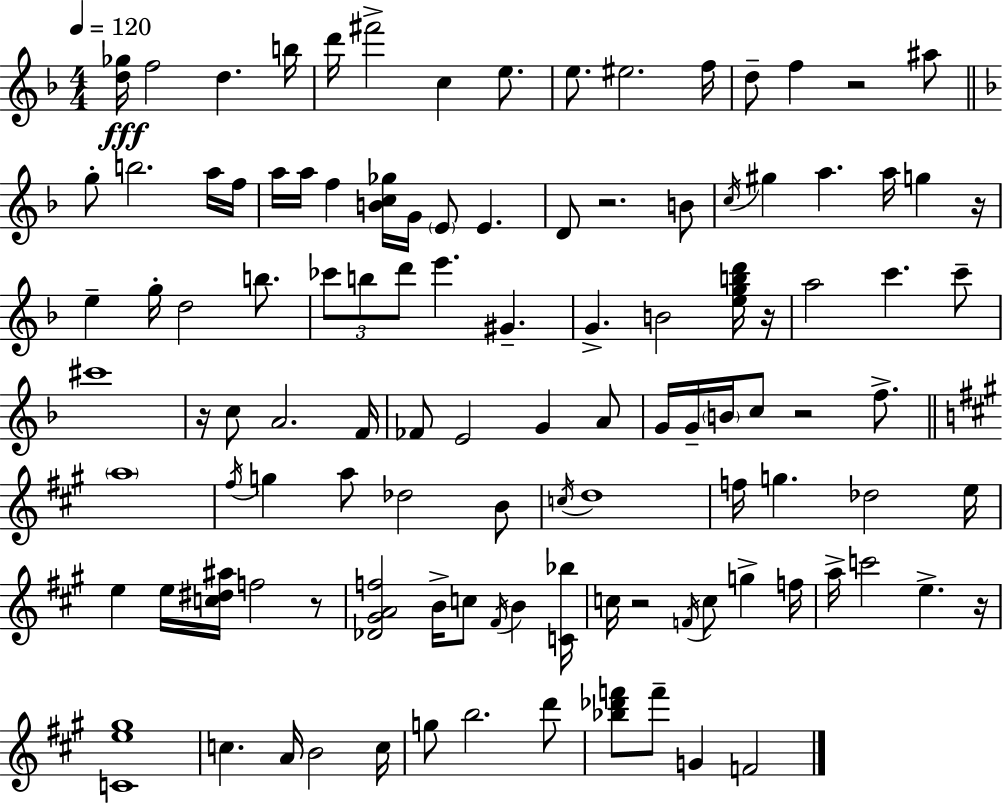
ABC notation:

X:1
T:
M:4/4
L:1/8
Q:1/4=120
K:F
!fff![d_g]/2 f4 d3 =b/2 | d'/2 !accent!^f'4 c2 e3/2 | e3/2 ^e6 f/2 | !tenuto!d f2 z4 ^a ||
K:F
.g =b6 a/2 f/2 | a/2 a/2 f2 [=Bc_g]/2 =G/2 E E3 | D z6 =B | {/c/2} ^g2 a3 a/2 =g2 z/2 |
!tenuto!e2 .g/2 d4 =b3/2 | (3_c' =b d' e'3 !tenuto!^G3 | !accent!G3 =B4 [eg=bd']/2 z/2 | a4 c'3 !tenuto!c' |
^c'8 | z/2 c A6 F/2 | _F E4 G2 A | G/2 !tenuto!G/2 =B/2 c z4 !accent!f3/2 ||
K:A
a8 | {/f/2} =g2 a _d4 B | {/=c/2} d8 | =f/2 =g3 _d4 e/2 |
e2 e/2 [=c^d^a]/2 =f4 z | [_DGA=f]4 !accent!B/2 =c {/^F/2} B2 [=C_b]/2 | =c/2 z4 {/=F/2} =c !accent!=g2 =f/2 | !accent!a/2 =c'4 !accent!e3 z/2 |
[=Ceg]8 | =c3 A/2 B4 =c/2 | =g b6 d' | [_b_d'=f'] !tenuto!=f' =G2 =F4 |]